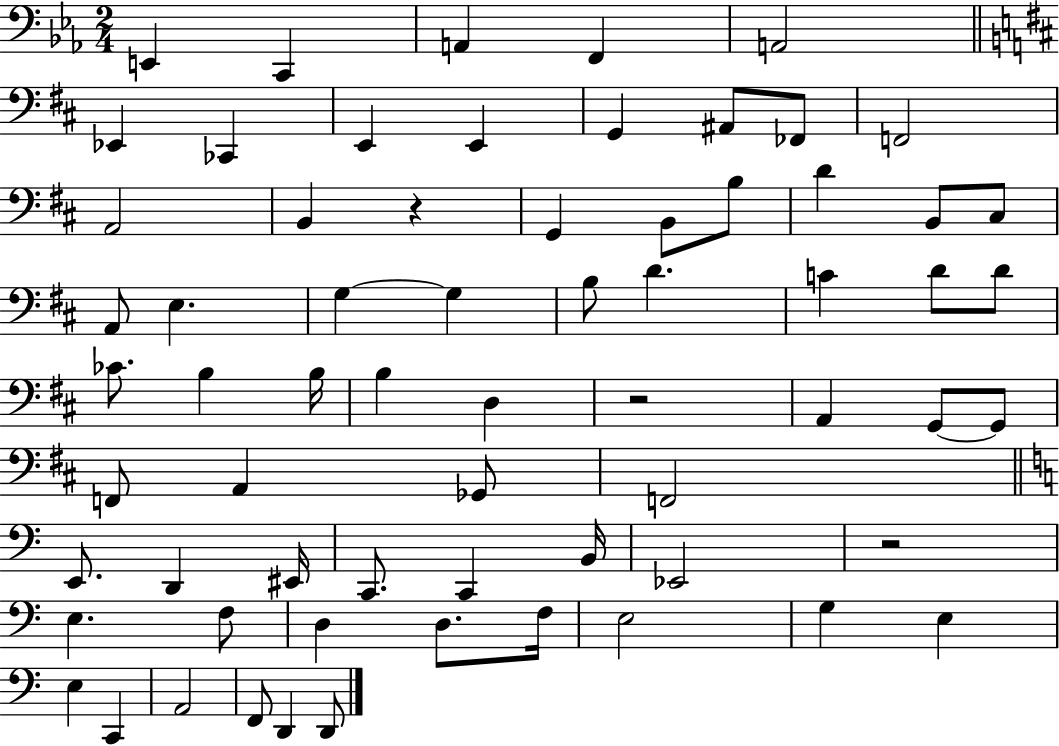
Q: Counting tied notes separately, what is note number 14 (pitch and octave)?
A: A2